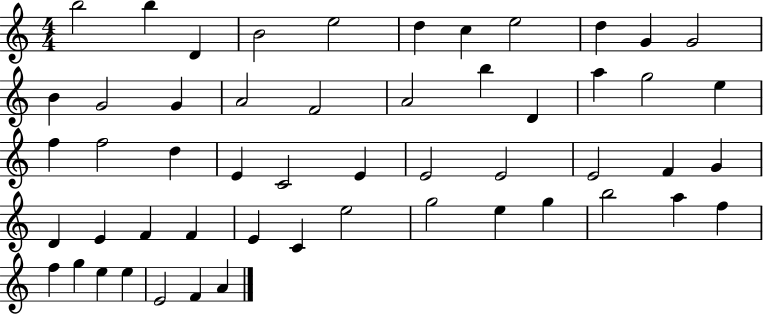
{
  \clef treble
  \numericTimeSignature
  \time 4/4
  \key c \major
  b''2 b''4 d'4 | b'2 e''2 | d''4 c''4 e''2 | d''4 g'4 g'2 | \break b'4 g'2 g'4 | a'2 f'2 | a'2 b''4 d'4 | a''4 g''2 e''4 | \break f''4 f''2 d''4 | e'4 c'2 e'4 | e'2 e'2 | e'2 f'4 g'4 | \break d'4 e'4 f'4 f'4 | e'4 c'4 e''2 | g''2 e''4 g''4 | b''2 a''4 f''4 | \break f''4 g''4 e''4 e''4 | e'2 f'4 a'4 | \bar "|."
}